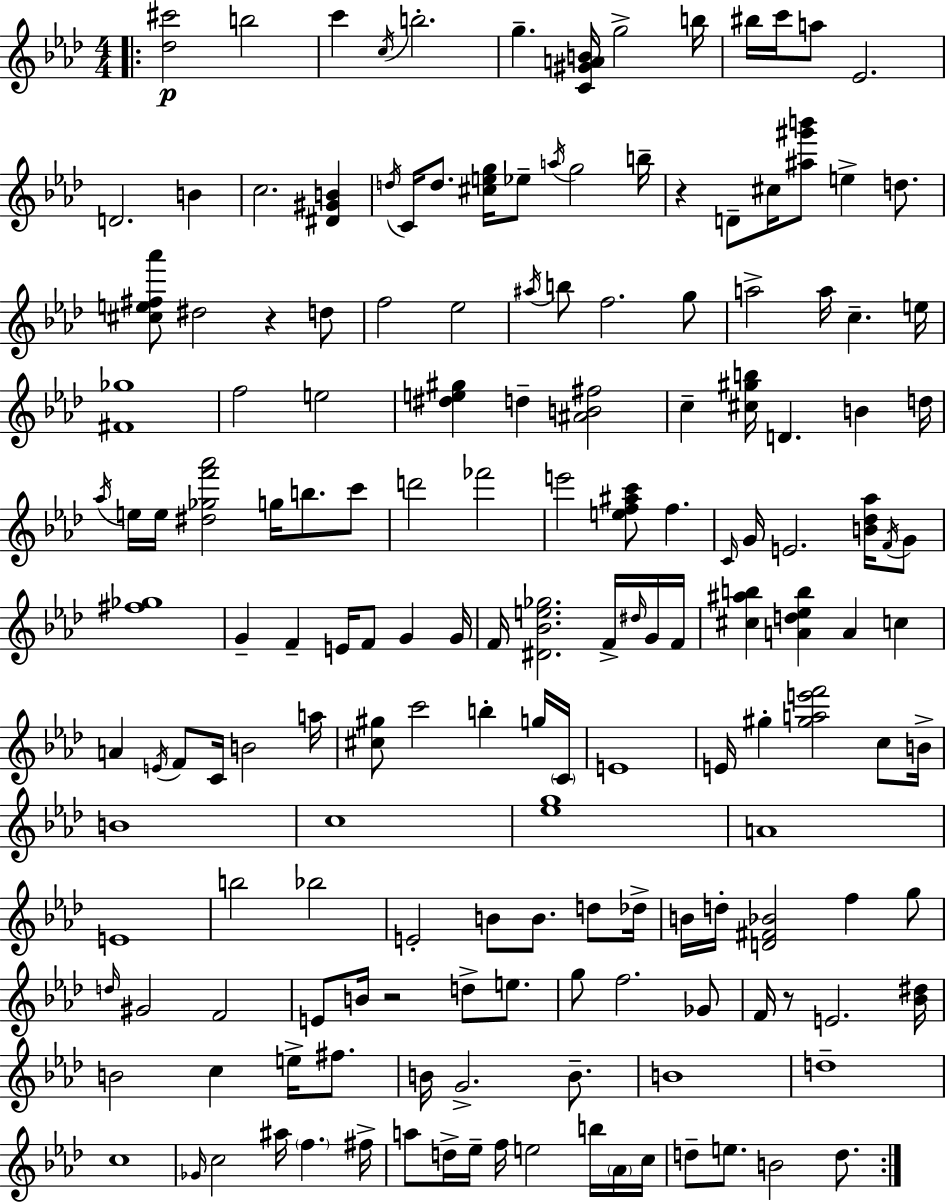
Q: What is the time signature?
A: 4/4